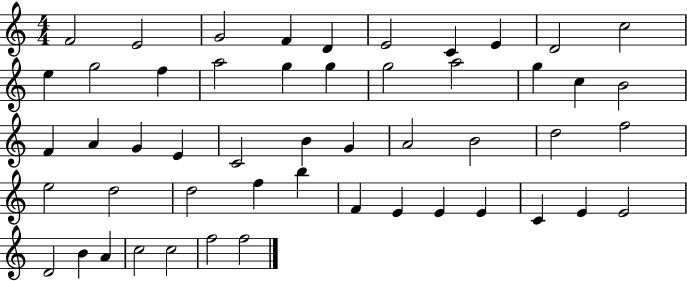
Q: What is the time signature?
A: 4/4